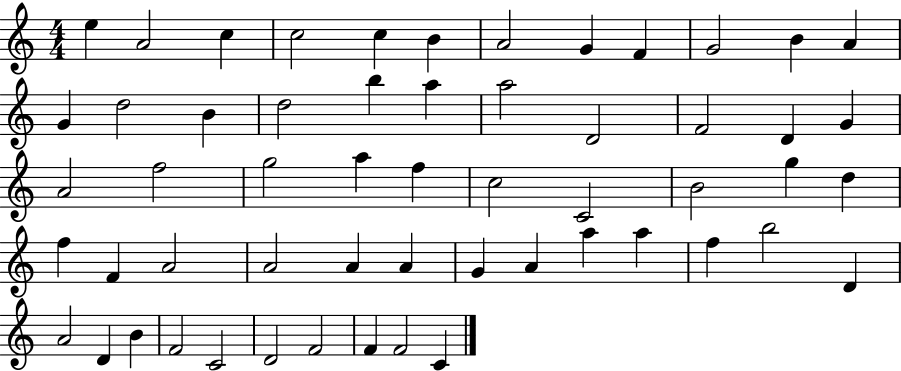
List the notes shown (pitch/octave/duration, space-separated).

E5/q A4/h C5/q C5/h C5/q B4/q A4/h G4/q F4/q G4/h B4/q A4/q G4/q D5/h B4/q D5/h B5/q A5/q A5/h D4/h F4/h D4/q G4/q A4/h F5/h G5/h A5/q F5/q C5/h C4/h B4/h G5/q D5/q F5/q F4/q A4/h A4/h A4/q A4/q G4/q A4/q A5/q A5/q F5/q B5/h D4/q A4/h D4/q B4/q F4/h C4/h D4/h F4/h F4/q F4/h C4/q